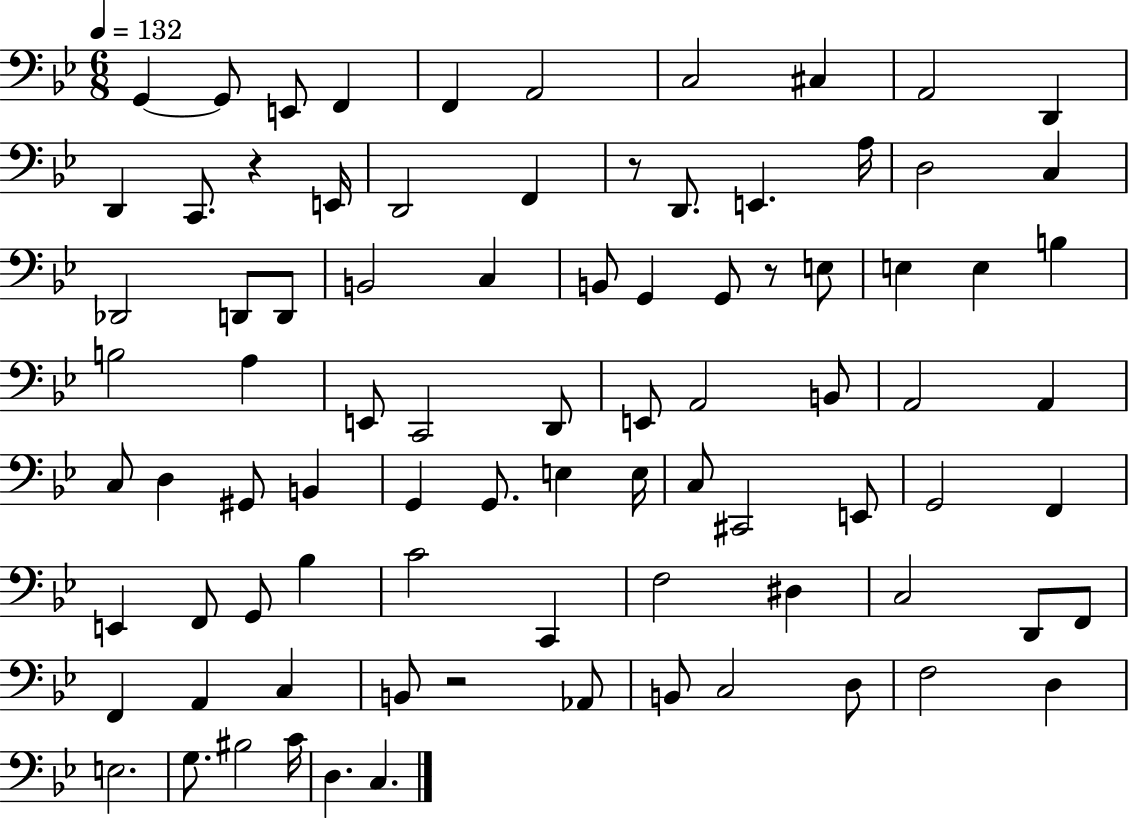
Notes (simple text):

G2/q G2/e E2/e F2/q F2/q A2/h C3/h C#3/q A2/h D2/q D2/q C2/e. R/q E2/s D2/h F2/q R/e D2/e. E2/q. A3/s D3/h C3/q Db2/h D2/e D2/e B2/h C3/q B2/e G2/q G2/e R/e E3/e E3/q E3/q B3/q B3/h A3/q E2/e C2/h D2/e E2/e A2/h B2/e A2/h A2/q C3/e D3/q G#2/e B2/q G2/q G2/e. E3/q E3/s C3/e C#2/h E2/e G2/h F2/q E2/q F2/e G2/e Bb3/q C4/h C2/q F3/h D#3/q C3/h D2/e F2/e F2/q A2/q C3/q B2/e R/h Ab2/e B2/e C3/h D3/e F3/h D3/q E3/h. G3/e. B#3/h C4/s D3/q. C3/q.